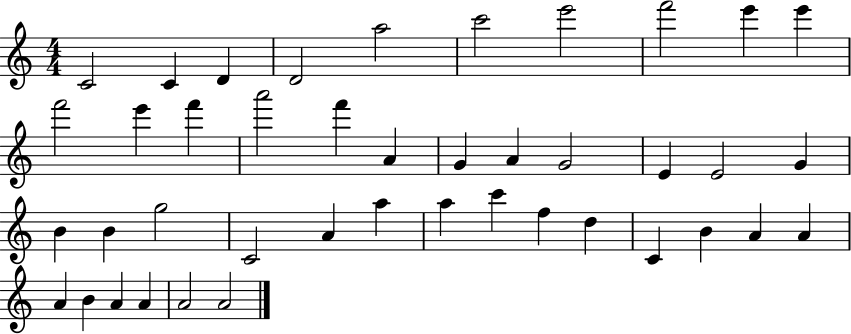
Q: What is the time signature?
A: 4/4